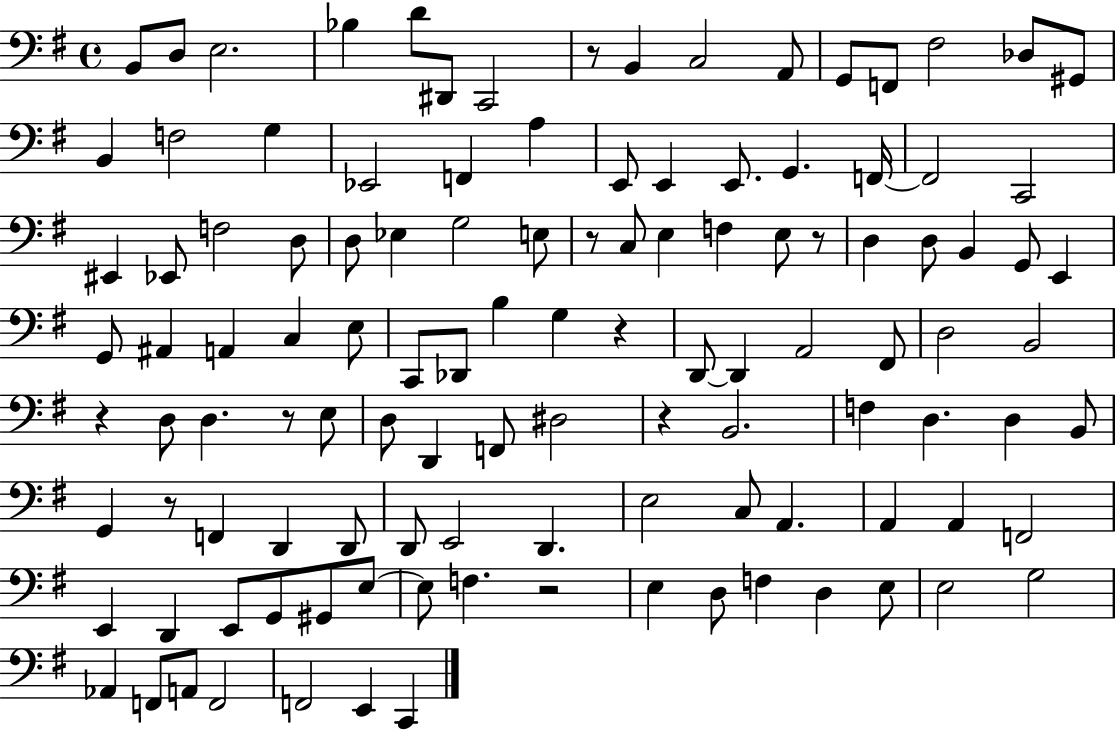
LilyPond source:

{
  \clef bass
  \time 4/4
  \defaultTimeSignature
  \key g \major
  b,8 d8 e2. | bes4 d'8 dis,8 c,2 | r8 b,4 c2 a,8 | g,8 f,8 fis2 des8 gis,8 | \break b,4 f2 g4 | ees,2 f,4 a4 | e,8 e,4 e,8. g,4. f,16~ | f,2 c,2 | \break eis,4 ees,8 f2 d8 | d8 ees4 g2 e8 | r8 c8 e4 f4 e8 r8 | d4 d8 b,4 g,8 e,4 | \break g,8 ais,4 a,4 c4 e8 | c,8 des,8 b4 g4 r4 | d,8~ d,4 a,2 fis,8 | d2 b,2 | \break r4 d8 d4. r8 e8 | d8 d,4 f,8 dis2 | r4 b,2. | f4 d4. d4 b,8 | \break g,4 r8 f,4 d,4 d,8 | d,8 e,2 d,4. | e2 c8 a,4. | a,4 a,4 f,2 | \break e,4 d,4 e,8 g,8 gis,8 e8~ | e8 f4. r2 | e4 d8 f4 d4 e8 | e2 g2 | \break aes,4 f,8 a,8 f,2 | f,2 e,4 c,4 | \bar "|."
}